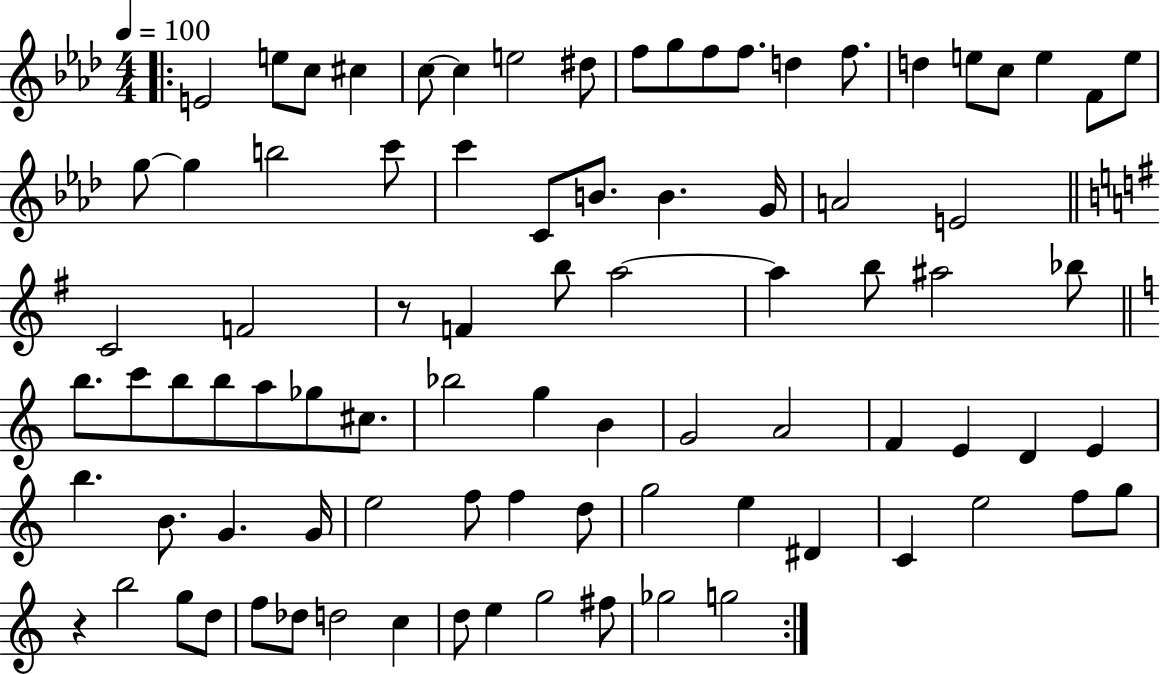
{
  \clef treble
  \numericTimeSignature
  \time 4/4
  \key aes \major
  \tempo 4 = 100
  \repeat volta 2 { \bar ".|:" e'2 e''8 c''8 cis''4 | c''8~ c''4 e''2 dis''8 | f''8 g''8 f''8 f''8. d''4 f''8. | d''4 e''8 c''8 e''4 f'8 e''8 | \break g''8~ g''4 b''2 c'''8 | c'''4 c'8 b'8. b'4. g'16 | a'2 e'2 | \bar "||" \break \key g \major c'2 f'2 | r8 f'4 b''8 a''2~ | a''4 b''8 ais''2 bes''8 | \bar "||" \break \key c \major b''8. c'''8 b''8 b''8 a''8 ges''8 cis''8. | bes''2 g''4 b'4 | g'2 a'2 | f'4 e'4 d'4 e'4 | \break b''4. b'8. g'4. g'16 | e''2 f''8 f''4 d''8 | g''2 e''4 dis'4 | c'4 e''2 f''8 g''8 | \break r4 b''2 g''8 d''8 | f''8 des''8 d''2 c''4 | d''8 e''4 g''2 fis''8 | ges''2 g''2 | \break }
}